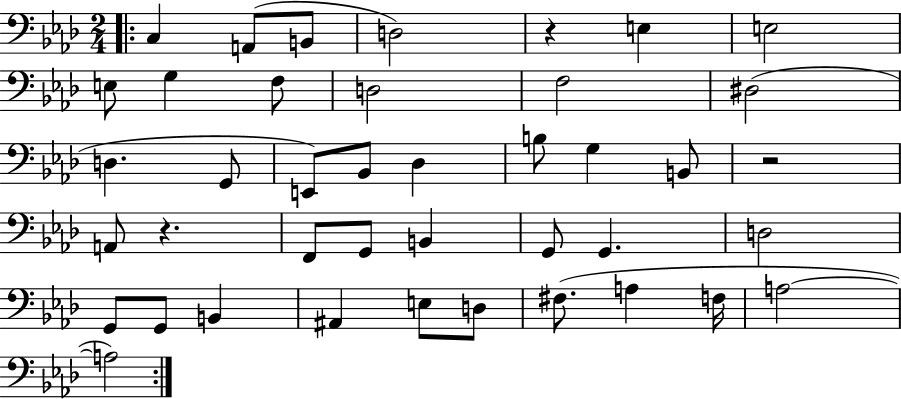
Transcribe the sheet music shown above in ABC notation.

X:1
T:
M:2/4
L:1/8
K:Ab clef=bass
|: C,2 (=A,, =B,, | =D,4) | z2 =E,2 | =E,4 |
=E, G,2 F, | =D,4 | F,4 | (^D,4 |
=D,3 G,, | =E,,) B,, D,2 | =B, G,2 =B,, | z4 |
=A,, z3 | F,, G,, =B,,2 | G,, G,,3 | =D,4 |
G,, G,, =B,,2 | ^A,,2 =E, =D, | (^F,3/2 =A,2 =F,/2 | =A,4- |
=A,4) :|